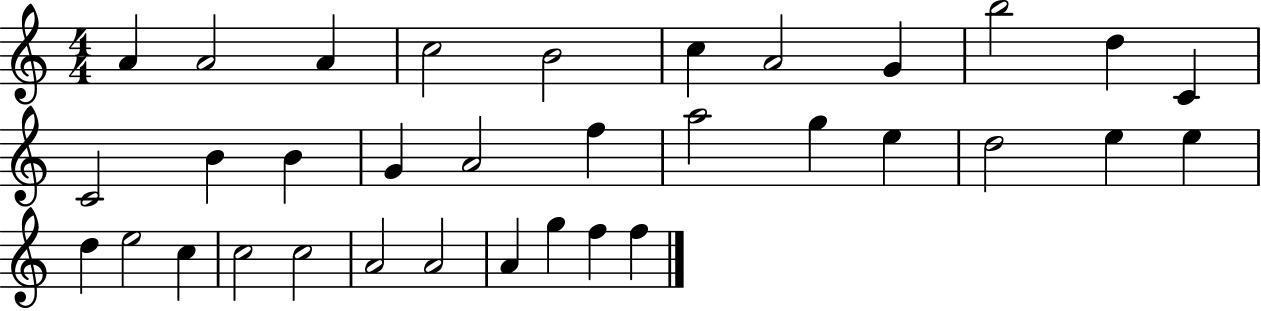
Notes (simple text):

A4/q A4/h A4/q C5/h B4/h C5/q A4/h G4/q B5/h D5/q C4/q C4/h B4/q B4/q G4/q A4/h F5/q A5/h G5/q E5/q D5/h E5/q E5/q D5/q E5/h C5/q C5/h C5/h A4/h A4/h A4/q G5/q F5/q F5/q